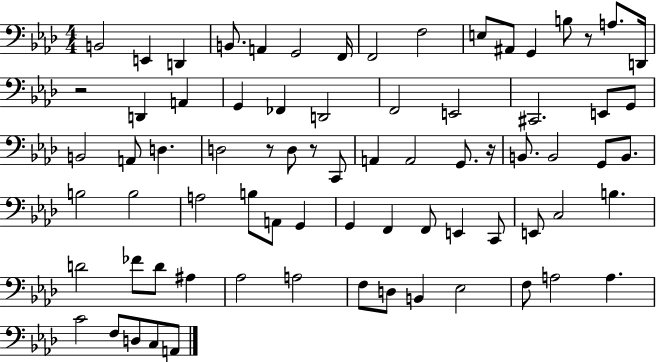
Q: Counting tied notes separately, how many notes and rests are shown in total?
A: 75